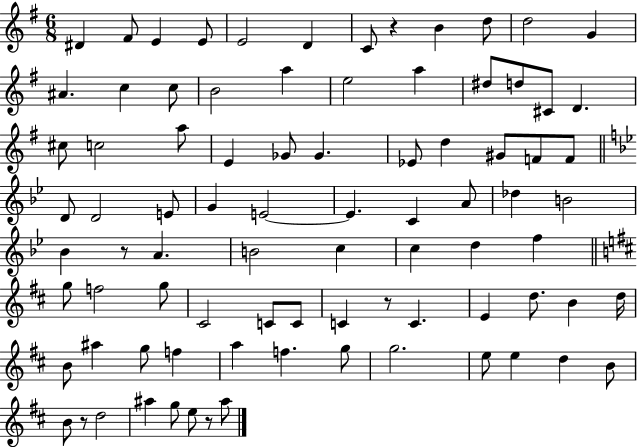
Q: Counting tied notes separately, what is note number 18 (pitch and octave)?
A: A5